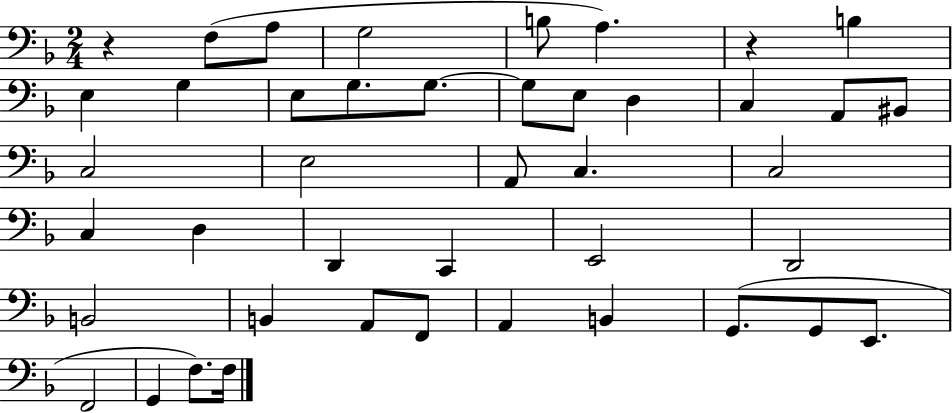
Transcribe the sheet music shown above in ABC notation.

X:1
T:
M:2/4
L:1/8
K:F clef=bass
z2 (F, A, | G,4 | =B, A,3) | z2 =B,2 |
E,2 G,2 | E, G,3/2 G,3/2- | G, E, D,2 | C,2 A,, ^B,, |
C,4 | E,4 | A,, C,3 | C,4 |
C,2 D,2 | D,,2 C,,2 | E,,4 | D,,4 |
=B,,4 | =B,,2 A,, F,, | A,,2 =B,,2 | (G,,3/2 G,, E,,3/2 |
F,,4 | G,,2 F,3/2) F,/2 |]